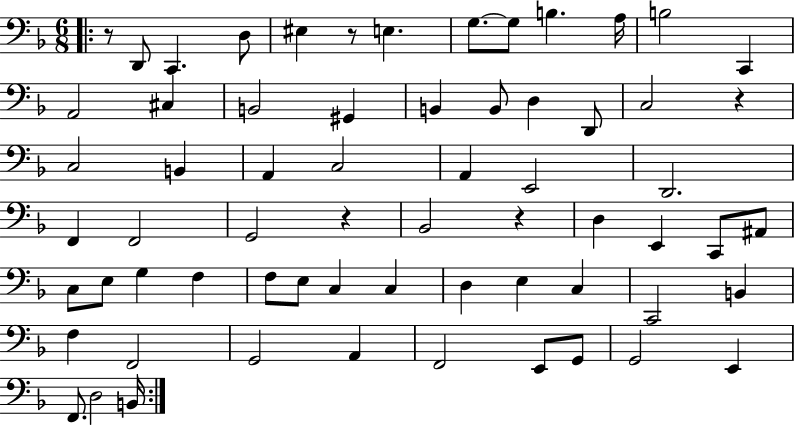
R/e D2/e C2/q. D3/e E#3/q R/e E3/q. G3/e. G3/e B3/q. A3/s B3/h C2/q A2/h C#3/q B2/h G#2/q B2/q B2/e D3/q D2/e C3/h R/q C3/h B2/q A2/q C3/h A2/q E2/h D2/h. F2/q F2/h G2/h R/q Bb2/h R/q D3/q E2/q C2/e A#2/e C3/e E3/e G3/q F3/q F3/e E3/e C3/q C3/q D3/q E3/q C3/q C2/h B2/q F3/q F2/h G2/h A2/q F2/h E2/e G2/e G2/h E2/q F2/e. D3/h B2/s